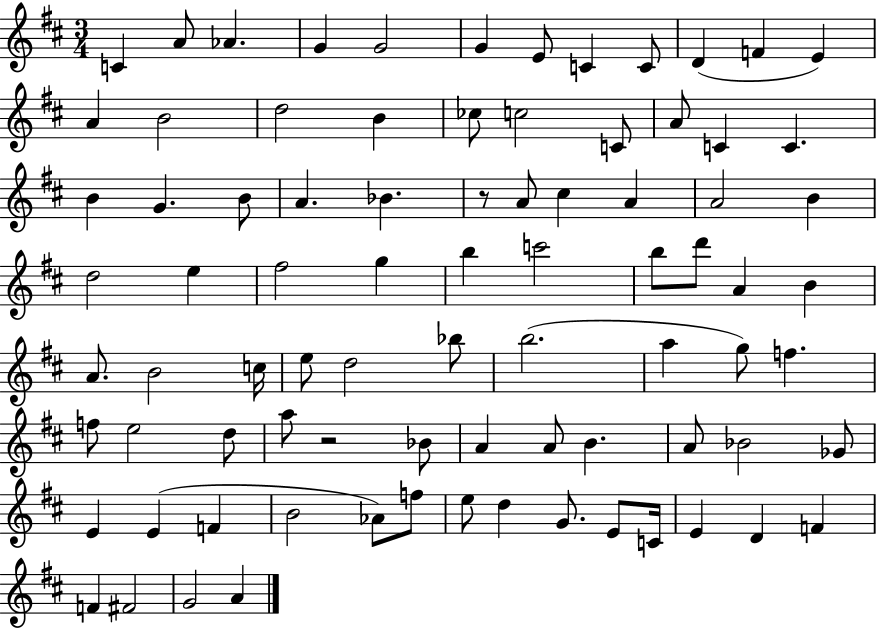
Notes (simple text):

C4/q A4/e Ab4/q. G4/q G4/h G4/q E4/e C4/q C4/e D4/q F4/q E4/q A4/q B4/h D5/h B4/q Cb5/e C5/h C4/e A4/e C4/q C4/q. B4/q G4/q. B4/e A4/q. Bb4/q. R/e A4/e C#5/q A4/q A4/h B4/q D5/h E5/q F#5/h G5/q B5/q C6/h B5/e D6/e A4/q B4/q A4/e. B4/h C5/s E5/e D5/h Bb5/e B5/h. A5/q G5/e F5/q. F5/e E5/h D5/e A5/e R/h Bb4/e A4/q A4/e B4/q. A4/e Bb4/h Gb4/e E4/q E4/q F4/q B4/h Ab4/e F5/e E5/e D5/q G4/e. E4/e C4/s E4/q D4/q F4/q F4/q F#4/h G4/h A4/q